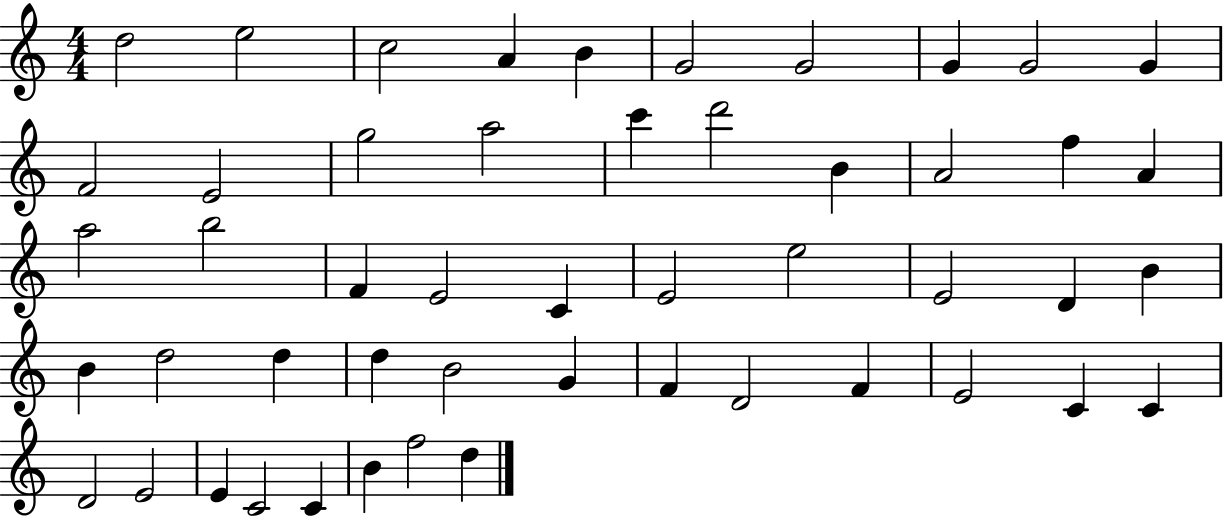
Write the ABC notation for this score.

X:1
T:
M:4/4
L:1/8
K:C
d4 e4 | c4 A2 B2 | G4 G4 | G2 G4 G2 |
F4 E4 | g4 a4 | c'2 d'4 B2 | A4 f2 A2 |
a4 b4 | F2 E4 C2 | E4 e4 | E4 D2 B2 |
B2 d4 d2 | d2 B4 G2 | F2 D4 F2 | E4 C2 C2 |
D4 E4 | E2 C4 C2 | B2 f4 d2 |]